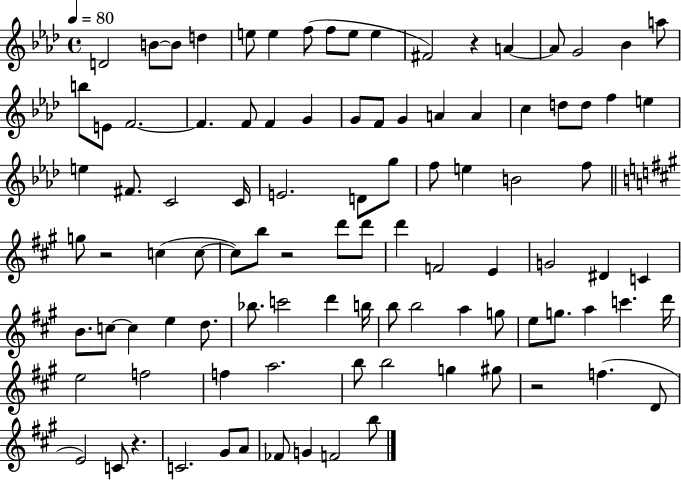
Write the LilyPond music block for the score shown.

{
  \clef treble
  \time 4/4
  \defaultTimeSignature
  \key aes \major
  \tempo 4 = 80
  d'2 b'8~ b'8 d''4 | e''8 e''4 f''8( f''8 e''8 e''4 | fis'2) r4 a'4~ | a'8 g'2 bes'4 a''8 | \break b''8 e'8 f'2.~ | f'4. f'8 f'4 g'4 | g'8 f'8 g'4 a'4 a'4 | c''4 d''8 d''8 f''4 e''4 | \break e''4 fis'8. c'2 c'16 | e'2. d'8 g''8 | f''8 e''4 b'2 f''8 | \bar "||" \break \key a \major g''8 r2 c''4( c''8~ | c''8) b''8 r2 d'''8 d'''8 | d'''4 f'2 e'4 | g'2 dis'4 c'4 | \break b'8. c''8~ c''4 e''4 d''8. | bes''8. c'''2 d'''4 b''16 | b''8 b''2 a''4 g''8 | e''8 g''8. a''4 c'''4. d'''16 | \break e''2 f''2 | f''4 a''2. | b''8 b''2 g''4 gis''8 | r2 f''4.( d'8 | \break e'2) c'8 r4. | c'2. gis'8 a'8 | fes'8 g'4 f'2 b''8 | \bar "|."
}